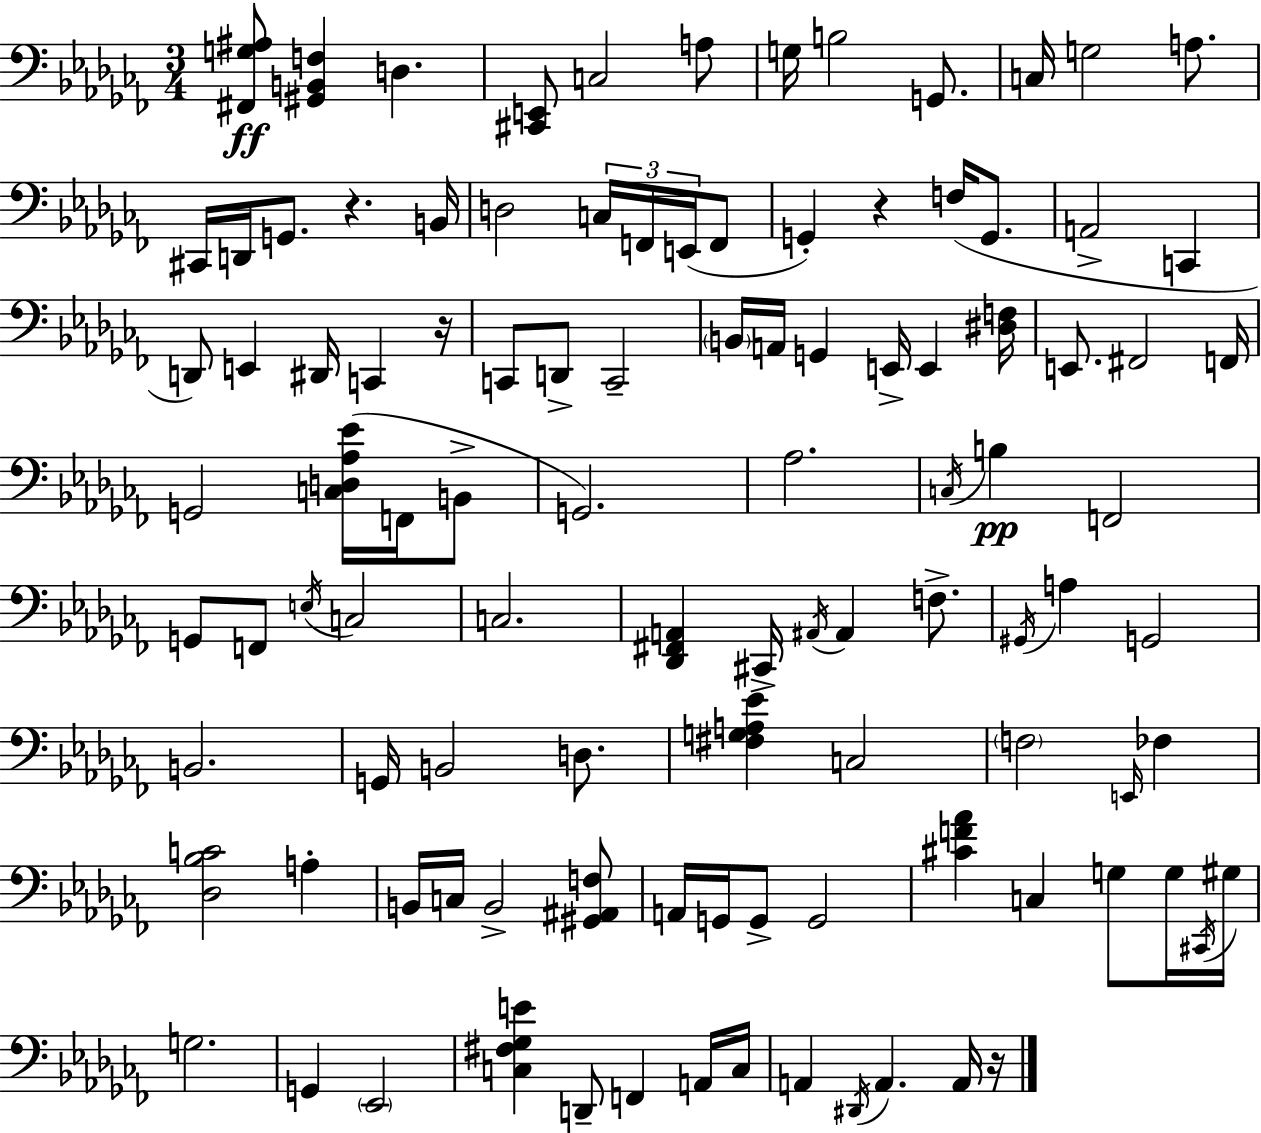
X:1
T:
M:3/4
L:1/8
K:Abm clef=bass
!ff![^F,,=G,^A,] [^G,,=B,,=F,]2 =D,3 | [^C,,=E,,] =C,4 =A, | =G,/2 =B,4 =G,,3/2 | =C,/2 =G,4 =A,3/2 |
^C,,/2 =D,,/2 =G,,3/2 z3 =B,,/2 | =D,4 (3=C,/2 =F,,/2 (=E,,/2 =F,, | .=G,,2) z2 (=F,/2 =G,,3/2 | !accent!=A,,4 =C,,2 |
=D,,) =E,,2 ^D,,/2 =C,,2 z/2 | =C,, !accent!=D,, !tenuto!=C,,4 | =B,,/2 =A,,/2 =G,,2 !accent!=E,,/2 =E,,2 [^D,=F,]/2 | =E,,3/2 ^F,,4 =F,,/2 |
=G,,4 ([=C,=D,A,E]/2 =F,,/2 !accent!=B,, | =G,,6) | A,6 | {/=C,/2} !pp!=B,2 =F,,4 |
=G,, =F,, {/=E,/2} =C,4 | =C,6 | [D,,^F,,=A,,]2 !accent!^C,,/2 {/^A,,/2} ^A,,2 !accent!=F,3/2 | {/^G,,/2} =A,2 =G,,4 |
=B,,6 | =G,,/2 =B,,4 =D,3/2 | [^F,=G,=A,E]2 =C,4 | =F,4 {=E,,/2} _F,2 |
[D,B,=C]4 .=A,2 | =B,,/2 =C,/2 !accent!=B,,4 [^G,,^A,,=F,] | =A,,/2 =G,,/2 !accent!=G,, =G,,4 | [^C=FA]2 =C,2 =G, =G,/2 {/^C,,/2} ^G,/2 |
=G,6 | =G,,2 E,,4 | [=C,^F,G,=E]2 !tenuto!=D,, =F,,2 =A,,/2 =C,/2 | =A,,2 {/^D,,/2} =A,,3 =A,,/2 z/2 |]